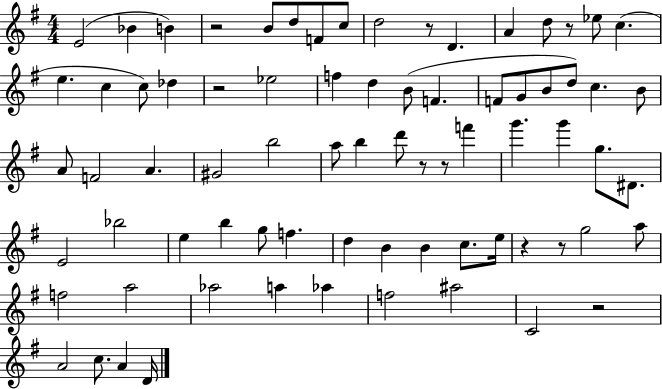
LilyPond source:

{
  \clef treble
  \numericTimeSignature
  \time 4/4
  \key g \major
  e'2( bes'4 b'4) | r2 b'8 d''8 f'8 c''8 | d''2 r8 d'4. | a'4 d''8 r8 ees''8 c''4.( | \break e''4. c''4 c''8) des''4 | r2 ees''2 | f''4 d''4 b'8( f'4. | f'8 g'8 b'8 d''8) c''4. b'8 | \break a'8 f'2 a'4. | gis'2 b''2 | a''8 b''4 d'''8 r8 r8 f'''4 | g'''4. g'''4 g''8. dis'8. | \break e'2 bes''2 | e''4 b''4 g''8 f''4. | d''4 b'4 b'4 c''8. e''16 | r4 r8 g''2 a''8 | \break f''2 a''2 | aes''2 a''4 aes''4 | f''2 ais''2 | c'2 r2 | \break a'2 c''8. a'4 d'16 | \bar "|."
}